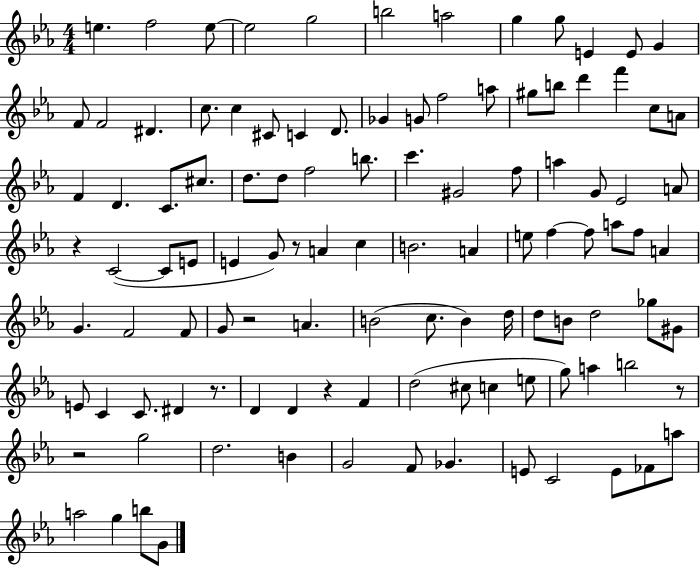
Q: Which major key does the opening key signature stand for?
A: Eb major